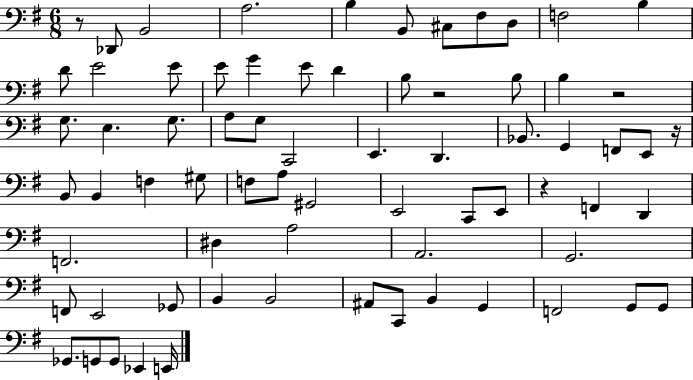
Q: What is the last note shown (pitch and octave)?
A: E2